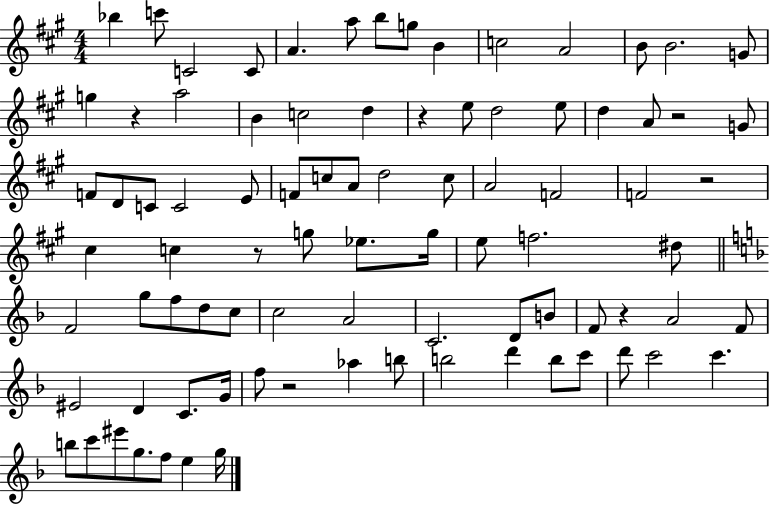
{
  \clef treble
  \numericTimeSignature
  \time 4/4
  \key a \major
  bes''4 c'''8 c'2 c'8 | a'4. a''8 b''8 g''8 b'4 | c''2 a'2 | b'8 b'2. g'8 | \break g''4 r4 a''2 | b'4 c''2 d''4 | r4 e''8 d''2 e''8 | d''4 a'8 r2 g'8 | \break f'8 d'8 c'8 c'2 e'8 | f'8 c''8 a'8 d''2 c''8 | a'2 f'2 | f'2 r2 | \break cis''4 c''4 r8 g''8 ees''8. g''16 | e''8 f''2. dis''8 | \bar "||" \break \key f \major f'2 g''8 f''8 d''8 c''8 | c''2 a'2 | c'2. d'8 b'8 | f'8 r4 a'2 f'8 | \break eis'2 d'4 c'8. g'16 | f''8 r2 aes''4 b''8 | b''2 d'''4 b''8 c'''8 | d'''8 c'''2 c'''4. | \break b''8 c'''8 eis'''8 g''8. f''8 e''4 g''16 | \bar "|."
}